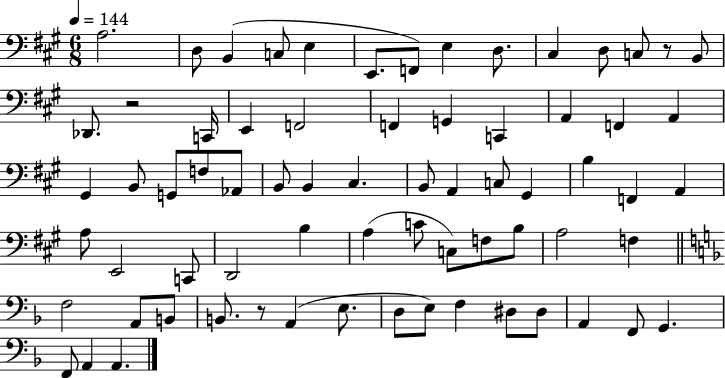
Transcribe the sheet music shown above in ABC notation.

X:1
T:
M:6/8
L:1/8
Q:1/4=144
K:A clef=bass
A,6 | D, (B,,2 =C, E,2 | E,,3/2 =F,,) E,2 D,3/2 | C,2 D, =C, z B,, |
_D,,3/2 z4 =C,,/2 | E,,2 =F,,4 | =F,,2 =G,,2 =C,,2 | A,,2 =F,,2 A,,2 |
G,,2 B,, =G,, =F, _A,, | B,, B,,2 C,3 | B,, A,,2 =C, G,,2 | B,2 =F,,2 A,,2 |
A, E,,4 =C,, | D,,4 B,2 | (A,2 =C =C,) =F, B, | A,4 =F,2 ||
K:Dm clef=bass
F,4 A,, =B,, | =B,,3/2 z (A,,2 E,3/2 | D, E,) F,2 ^D, ^D, | A,,2 F,, G,,3 |
F,, A,,2 A,,3 |]